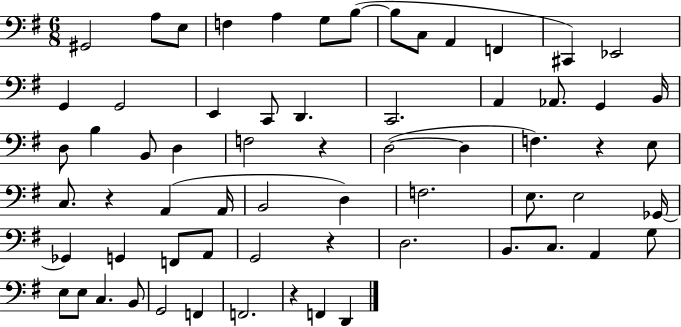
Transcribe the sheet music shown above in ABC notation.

X:1
T:
M:6/8
L:1/8
K:G clef=bass
^G,,4 A, E, | =F,2 A,2 G, (B,- | B, C, A,,2 =F,,2 | ^C,,2) _E,,4 |
G,,2 G,,4 | E,,2 C,, D,,3 | C,,6 | A,,2 _A,,3/2 G,,2 B,,/2 |
D, B,2 B,, D,2 | =F,4 z2 | (D,4- D,2 | =F,3) z2 E, |
C,3/2 z2 (A,,2 A,,/2 | B,,4 D,2) | =F,6 | E,3/2 E,4 _G,,/2- |
_G,,2 =G,,2 =F,, A,, | G,,4 z2 | D,6 | B,,3/2 C,3/2 A,,2 G, |
E, E, C,3 B,, | G,,4 =F,,2 | =F,,6 | z2 =F,,2 D,,2 |]